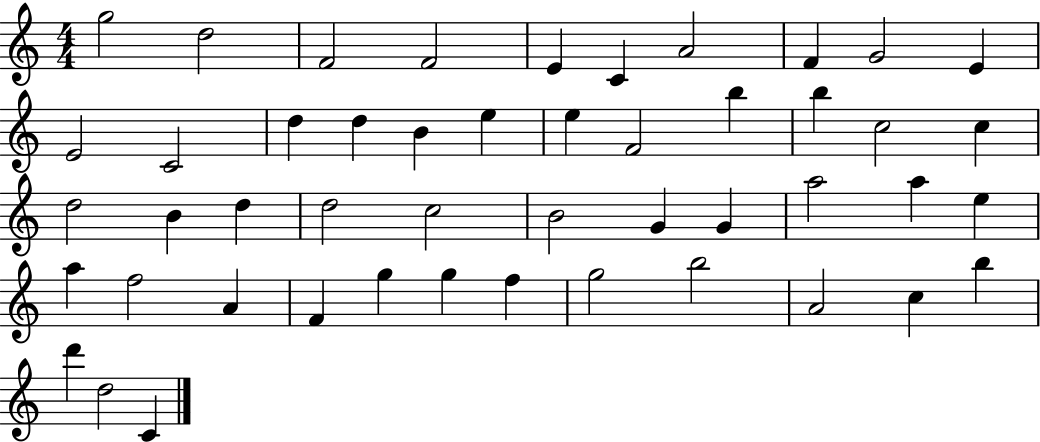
X:1
T:
M:4/4
L:1/8
K:C
g4 d4 | F4 F4 | E2 C2 A4 | F2 G4 E2 |
E4 C4 | d2 d2 B2 e2 | e2 F4 b2 | b2 c4 c2 |
d4 B2 d2 | d4 c4 | B4 G2 G2 | a4 a2 e2 |
a2 f4 A2 | F2 g2 g2 f2 | g4 b4 | A4 c2 b2 |
d'2 d4 C2 |]